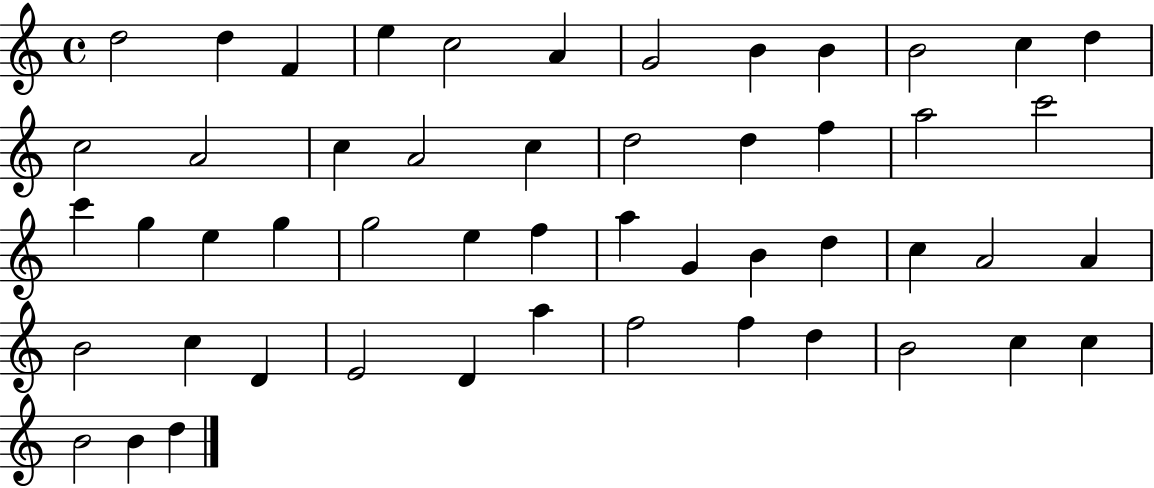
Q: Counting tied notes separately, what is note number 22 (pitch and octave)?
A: C6